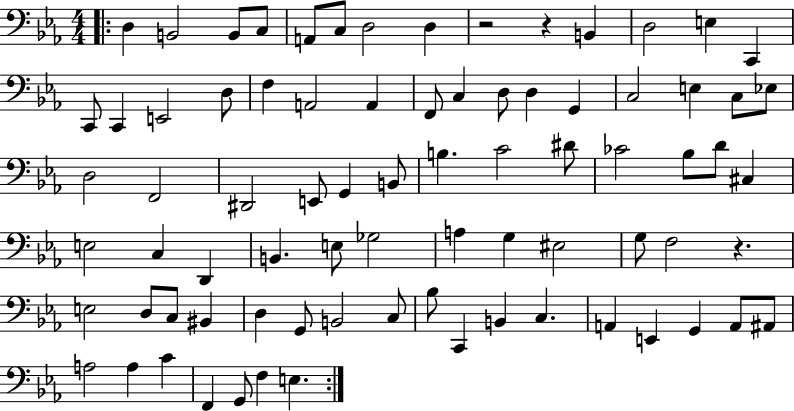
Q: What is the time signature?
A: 4/4